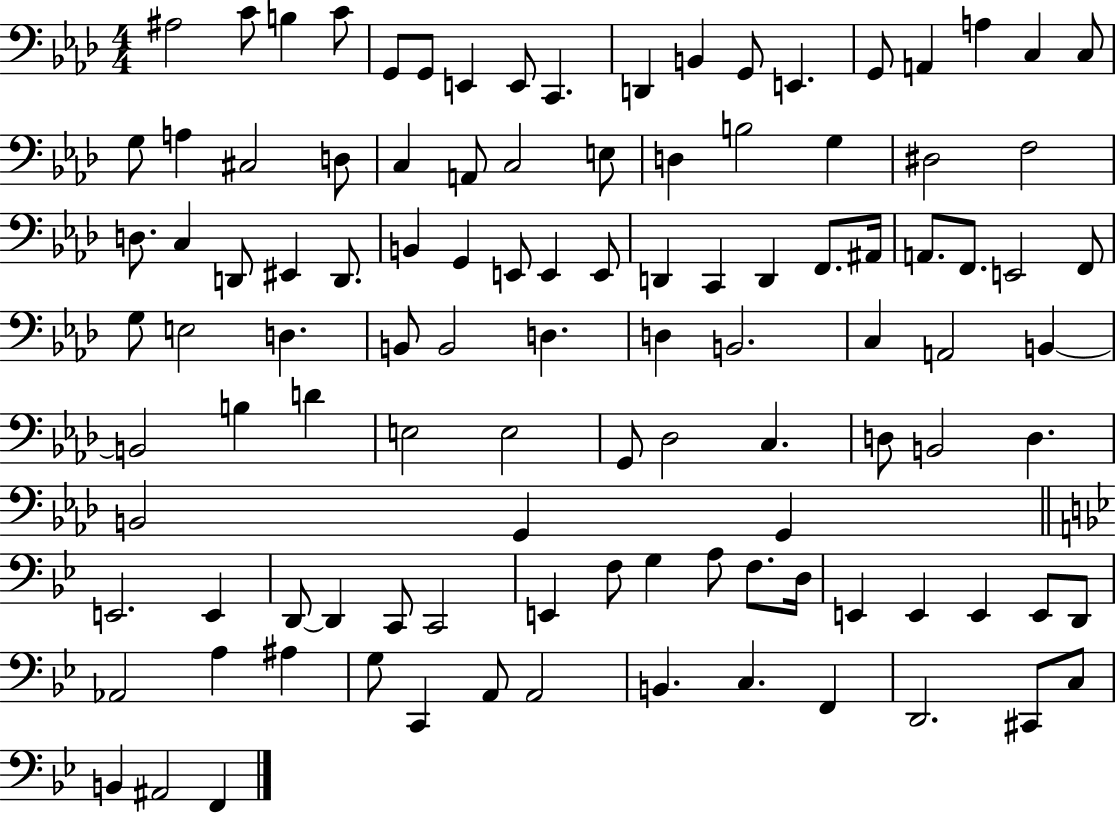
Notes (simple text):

A#3/h C4/e B3/q C4/e G2/e G2/e E2/q E2/e C2/q. D2/q B2/q G2/e E2/q. G2/e A2/q A3/q C3/q C3/e G3/e A3/q C#3/h D3/e C3/q A2/e C3/h E3/e D3/q B3/h G3/q D#3/h F3/h D3/e. C3/q D2/e E#2/q D2/e. B2/q G2/q E2/e E2/q E2/e D2/q C2/q D2/q F2/e. A#2/s A2/e. F2/e. E2/h F2/e G3/e E3/h D3/q. B2/e B2/h D3/q. D3/q B2/h. C3/q A2/h B2/q B2/h B3/q D4/q E3/h E3/h G2/e Db3/h C3/q. D3/e B2/h D3/q. B2/h G2/q G2/q E2/h. E2/q D2/e D2/q C2/e C2/h E2/q F3/e G3/q A3/e F3/e. D3/s E2/q E2/q E2/q E2/e D2/e Ab2/h A3/q A#3/q G3/e C2/q A2/e A2/h B2/q. C3/q. F2/q D2/h. C#2/e C3/e B2/q A#2/h F2/q